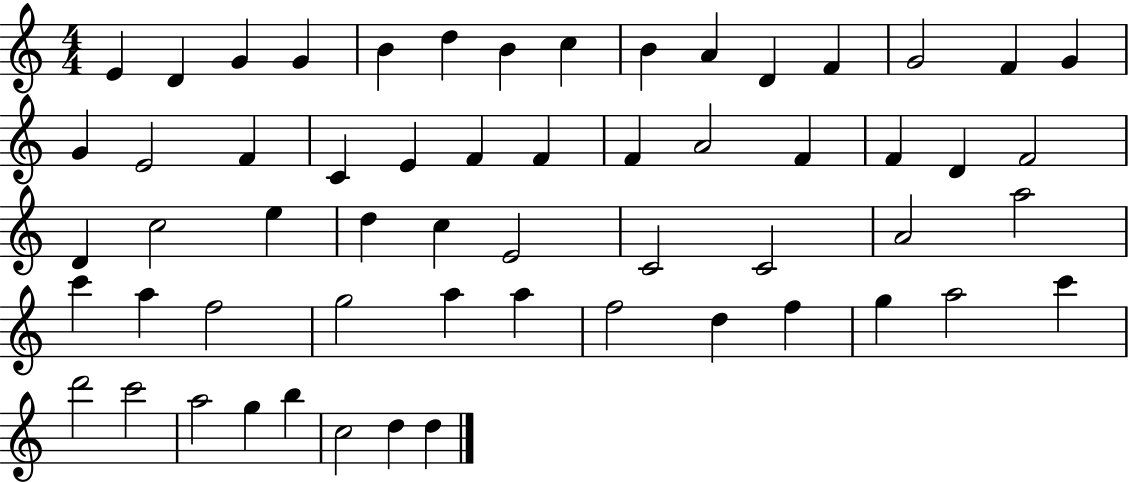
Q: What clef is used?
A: treble